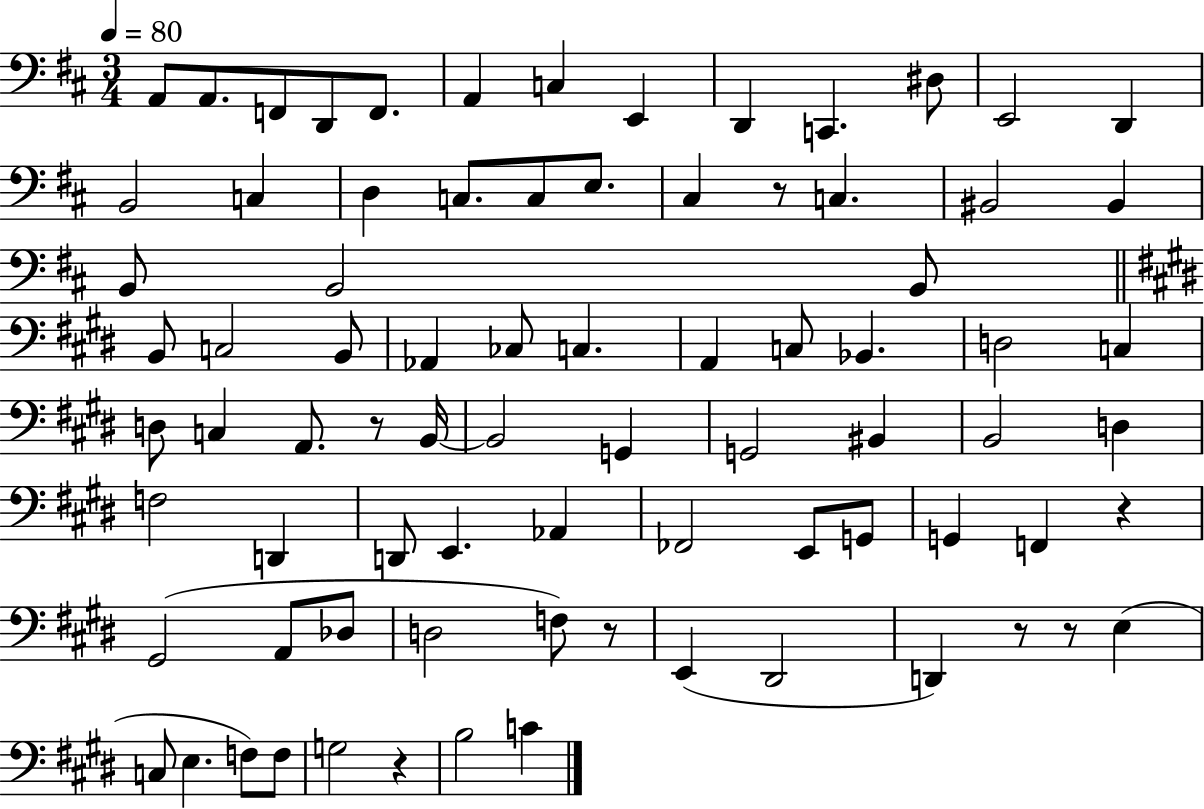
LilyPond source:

{
  \clef bass
  \numericTimeSignature
  \time 3/4
  \key d \major
  \tempo 4 = 80
  a,8 a,8. f,8 d,8 f,8. | a,4 c4 e,4 | d,4 c,4. dis8 | e,2 d,4 | \break b,2 c4 | d4 c8. c8 e8. | cis4 r8 c4. | bis,2 bis,4 | \break b,8 b,2 b,8 | \bar "||" \break \key e \major b,8 c2 b,8 | aes,4 ces8 c4. | a,4 c8 bes,4. | d2 c4 | \break d8 c4 a,8. r8 b,16~ | b,2 g,4 | g,2 bis,4 | b,2 d4 | \break f2 d,4 | d,8 e,4. aes,4 | fes,2 e,8 g,8 | g,4 f,4 r4 | \break gis,2( a,8 des8 | d2 f8) r8 | e,4( dis,2 | d,4) r8 r8 e4( | \break c8 e4. f8) f8 | g2 r4 | b2 c'4 | \bar "|."
}